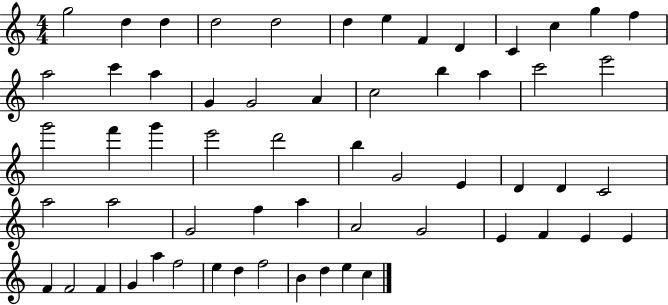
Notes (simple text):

G5/h D5/q D5/q D5/h D5/h D5/q E5/q F4/q D4/q C4/q C5/q G5/q F5/q A5/h C6/q A5/q G4/q G4/h A4/q C5/h B5/q A5/q C6/h E6/h G6/h F6/q G6/q E6/h D6/h B5/q G4/h E4/q D4/q D4/q C4/h A5/h A5/h G4/h F5/q A5/q A4/h G4/h E4/q F4/q E4/q E4/q F4/q F4/h F4/q G4/q A5/q F5/h E5/q D5/q F5/h B4/q D5/q E5/q C5/q